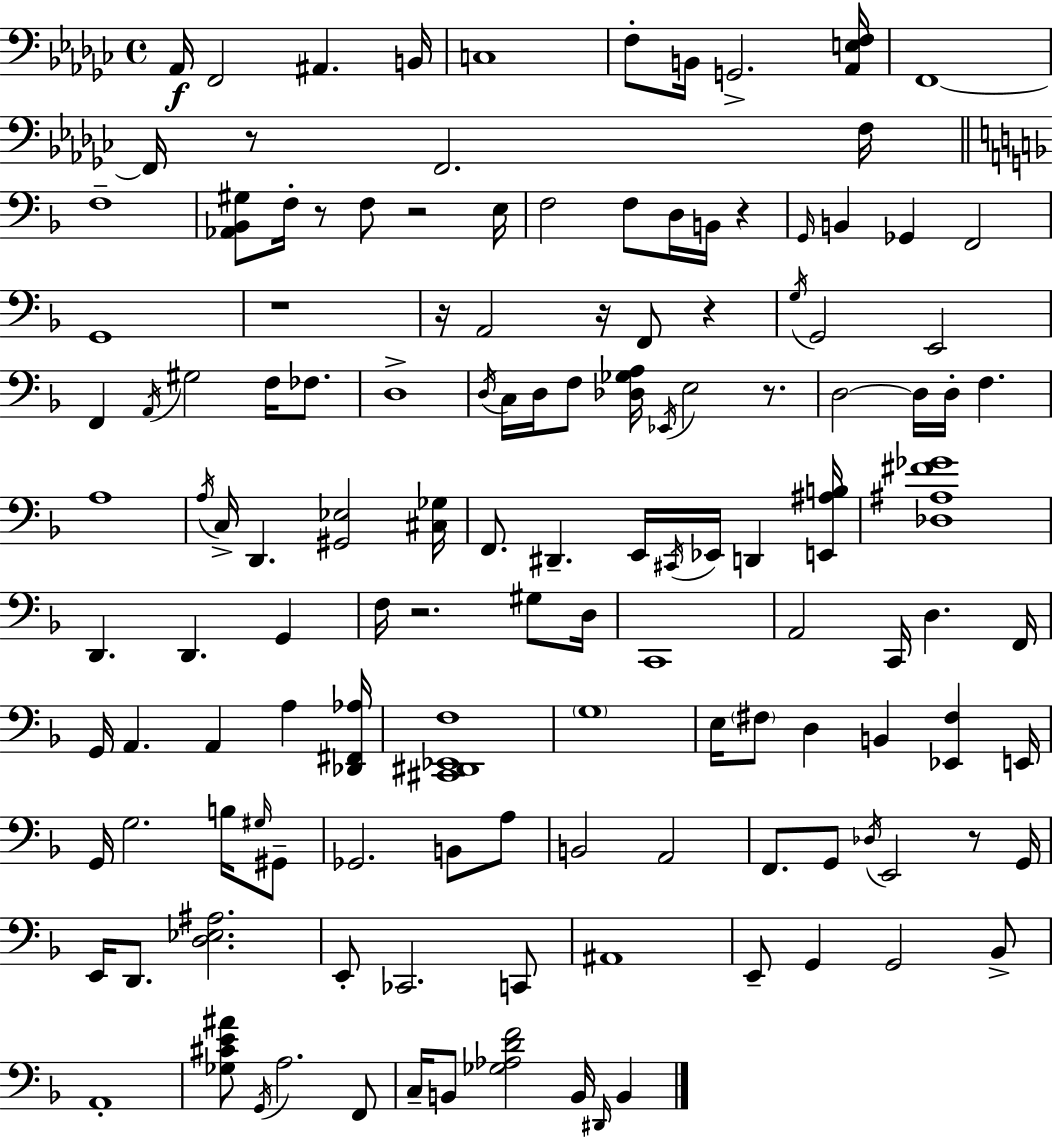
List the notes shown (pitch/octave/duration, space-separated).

Ab2/s F2/h A#2/q. B2/s C3/w F3/e B2/s G2/h. [Ab2,E3,F3]/s F2/w F2/s R/e F2/h. F3/s F3/w [Ab2,Bb2,G#3]/e F3/s R/e F3/e R/h E3/s F3/h F3/e D3/s B2/s R/q {G2/s} B2/q Gb2/q F2/h G2/w R/w R/s A2/h R/s F2/e R/q {G3/s} G2/h E2/h F2/q {A2/s} G#3/h F3/s Fb3/e. D3/w {D3/s} C3/s D3/s F3/e [Db3,Gb3,A3]/s {Eb2/s} E3/h R/e. D3/h D3/s D3/s F3/q. A3/w {A3/s} C3/s D2/q. [G#2,Eb3]/h [C#3,Gb3]/s F2/e. D#2/q. E2/s {C#2/s} Eb2/s D2/q [E2,A#3,B3]/s [Db3,A#3,F#4,Gb4]/w D2/q. D2/q. G2/q F3/s R/h. G#3/e D3/s C2/w A2/h C2/s D3/q. F2/s G2/s A2/q. A2/q A3/q [Db2,F#2,Ab3]/s [C#2,D#2,Eb2,F3]/w G3/w E3/s F#3/e D3/q B2/q [Eb2,F#3]/q E2/s G2/s G3/h. B3/s {G#3/s} G#2/e Gb2/h. B2/e A3/e B2/h A2/h F2/e. G2/e {Db3/s} E2/h R/e G2/s E2/s D2/e. [D3,Eb3,A#3]/h. E2/e Cb2/h. C2/e A#2/w E2/e G2/q G2/h Bb2/e A2/w [Gb3,C#4,E4,A#4]/e {G2/s} A3/h. F2/e C3/s B2/e [Gb3,Ab3,D4,F4]/h B2/s {D#2/s} B2/q